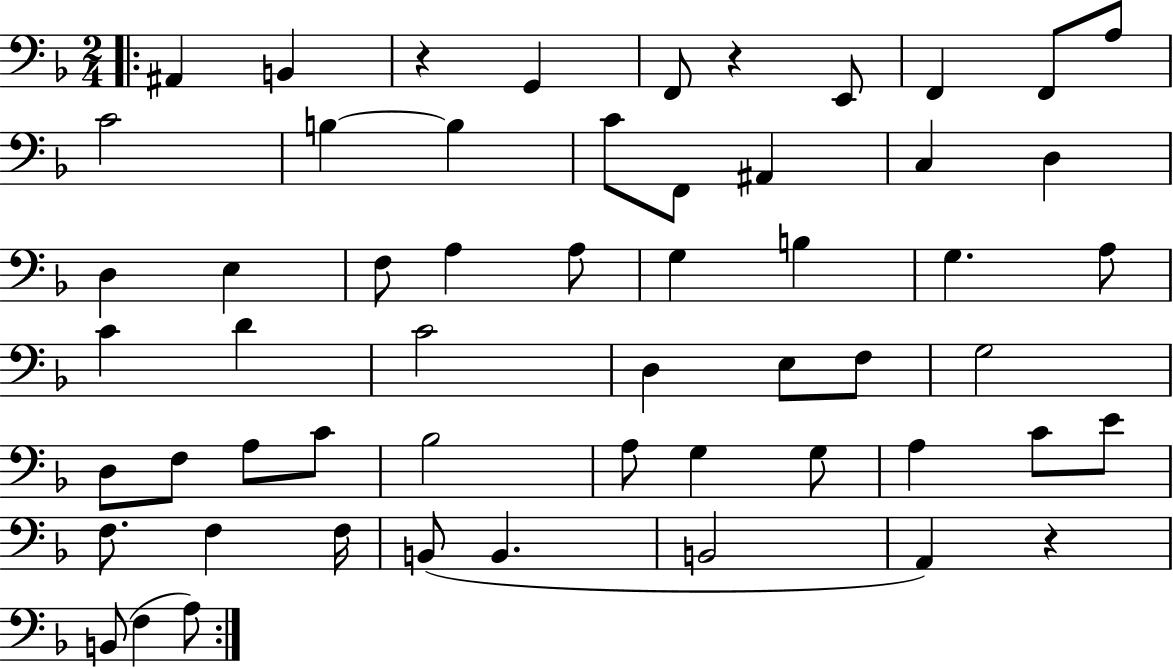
{
  \clef bass
  \numericTimeSignature
  \time 2/4
  \key f \major
  \repeat volta 2 { \bar ".|:" ais,4 b,4 | r4 g,4 | f,8 r4 e,8 | f,4 f,8 a8 | \break c'2 | b4~ b4 | c'8 f,8 ais,4 | c4 d4 | \break d4 e4 | f8 a4 a8 | g4 b4 | g4. a8 | \break c'4 d'4 | c'2 | d4 e8 f8 | g2 | \break d8 f8 a8 c'8 | bes2 | a8 g4 g8 | a4 c'8 e'8 | \break f8. f4 f16 | b,8( b,4. | b,2 | a,4) r4 | \break b,8( f4 a8) | }
}